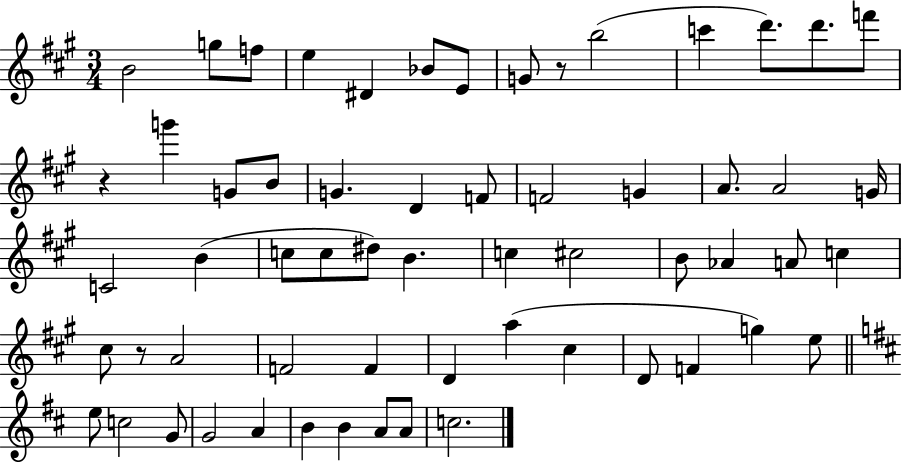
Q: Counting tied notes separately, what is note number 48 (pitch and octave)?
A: E5